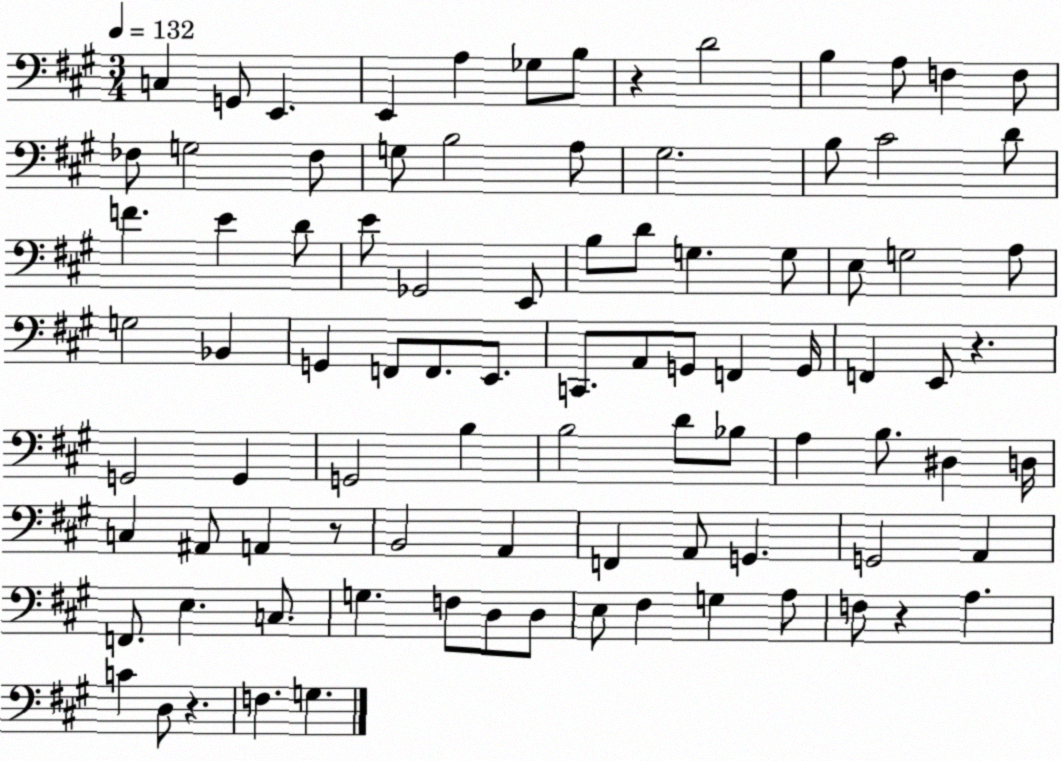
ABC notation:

X:1
T:
M:3/4
L:1/8
Q:1/4=132
K:A clef=bass
=C,2 =G,, E,,3 | E,,2 A,2 _G, B, | z2 D4 | B,2 A, =F,2 =F, |
_F, =G,4 _F, | =G, B,4 A, | G,6 | B, C4 D |
=F3 E2 D | E _G,,4 E,, | B, D =G,3 =G, | E, =G,4 A, |
=G,4 _B,,2 | =G,,2 =F,, =F,,3/2 E,,3/2 | =C,,3/2 A,, =G,, =F,,2 =G,,/2 | =F,,2 E,, z3 |
=G,,4 =G,,2 | =G,,4 B,2 | B,4 D _B, | A,2 B,3/2 ^D,2 =D,/2 |
=C,2 ^A,, =A,,2 z | B,,4 A,,2 | =F,,2 A,, =G,,3 | =G,,4 A,,2 |
=F,,3/2 E,3 =C,3/2 | =G,3 =F, D, D, | E, F,2 =G,2 A, | =F, z2 A,3 |
=C2 D, z3 | =F,3 =G,3 |]